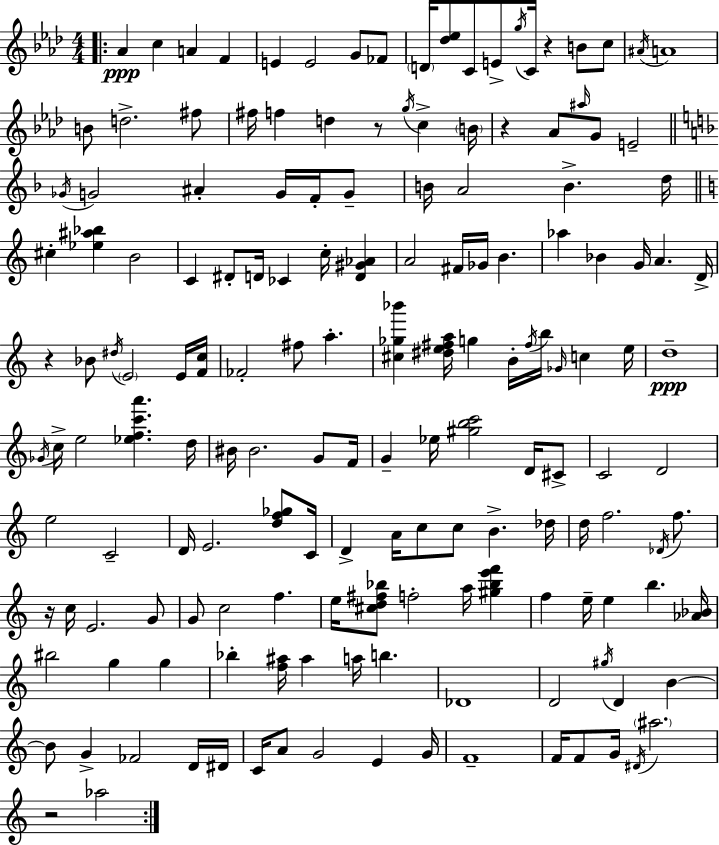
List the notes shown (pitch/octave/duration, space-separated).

Ab4/q C5/q A4/q F4/q E4/q E4/h G4/e Fb4/e D4/s [Db5,Eb5]/e C4/e E4/e {G5/s} C4/s R/q B4/e C5/e {A#4/s} A4/w B4/e D5/h. F#5/e F#5/s F5/q D5/q R/e {G5/s} C5/q B4/s R/q Ab4/e {A#5/s} G4/e E4/h {Gb4/s} G4/h A#4/q G4/s F4/s G4/e B4/s A4/h B4/q. D5/s C#5/q [Eb5,A#5,Bb5]/q B4/h C4/q D#4/e D4/s Cb4/q C5/s [D4,G#4,Ab4]/q A4/h F#4/s Gb4/s B4/q. Ab5/q Bb4/q G4/s A4/q. D4/s R/q Bb4/e {D#5/s} E4/h E4/s [F4,C5]/s Fb4/h F#5/e A5/q. [C#5,Gb5,Bb6]/q [D#5,E5,F#5,A5]/s G5/q B4/s {F#5/s} B5/s {Gb4/s} C5/q E5/s D5/w {Gb4/s} C5/s E5/h [Eb5,F5,C6,A6]/q. D5/s B#4/s B#4/h. G4/e F4/s G4/q Eb5/s [G#5,B5,C6]/h D4/s C#4/e C4/h D4/h E5/h C4/h D4/s E4/h. [D5,F5,Gb5]/e C4/s D4/q A4/s C5/e C5/e B4/q. Db5/s D5/s F5/h. {Db4/s} F5/e. R/s C5/s E4/h. G4/e G4/e C5/h F5/q. E5/s [C#5,D5,F#5,Bb5]/e F5/h A5/s [G#5,Bb5,E6,F6]/q F5/q E5/s E5/q B5/q. [Ab4,Bb4]/s B#5/h G5/q G5/q Bb5/q [F5,A#5]/s A#5/q A5/s B5/q. Db4/w D4/h {G#5/s} D4/q B4/q B4/e G4/q Fb4/h D4/s D#4/s C4/s A4/e G4/h E4/q G4/s F4/w F4/s F4/e G4/s {D#4/s} A#5/h. R/h Ab5/h